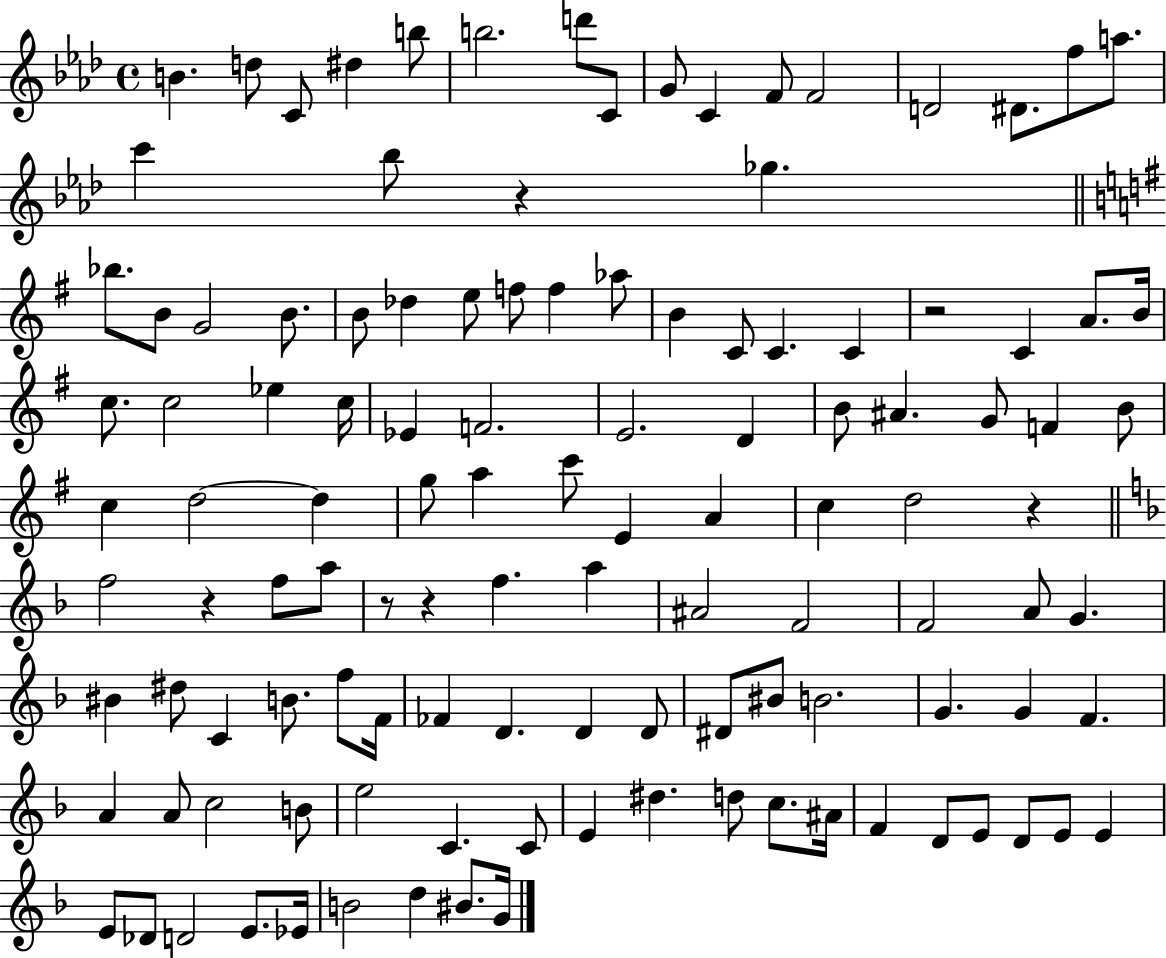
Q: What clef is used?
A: treble